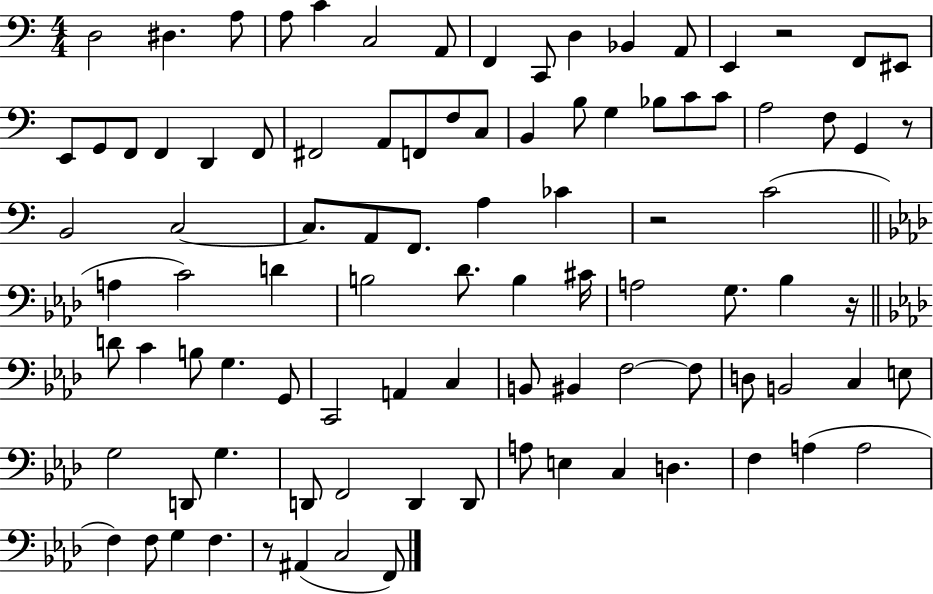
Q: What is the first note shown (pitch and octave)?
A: D3